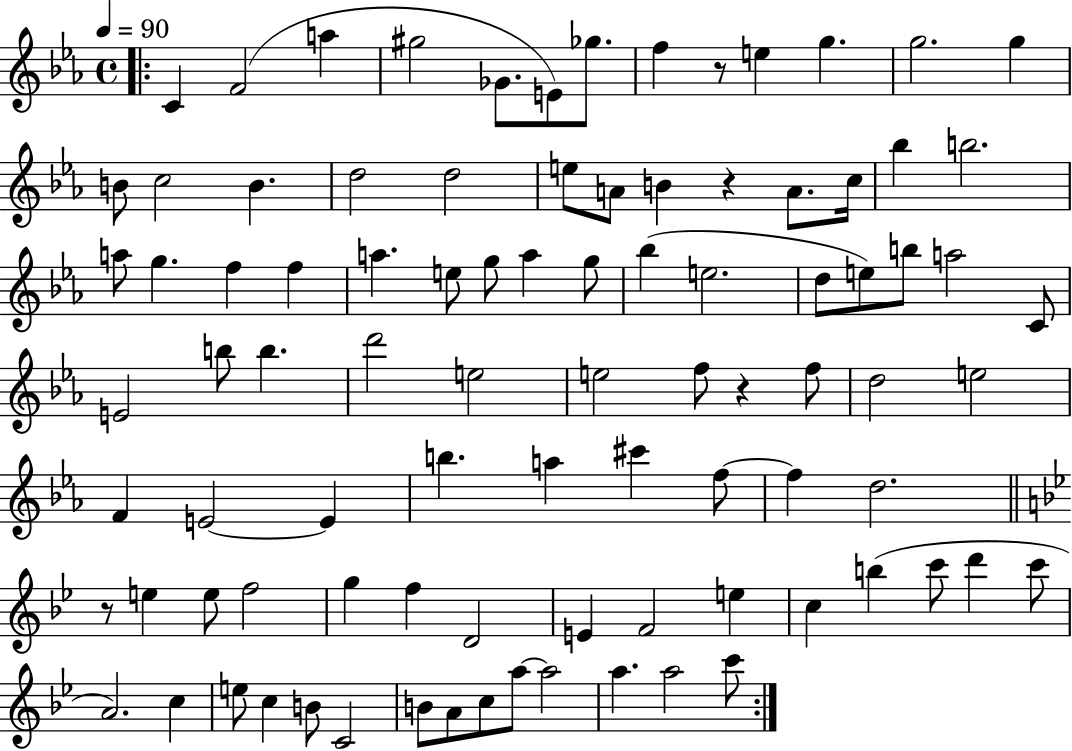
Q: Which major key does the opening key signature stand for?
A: Eb major